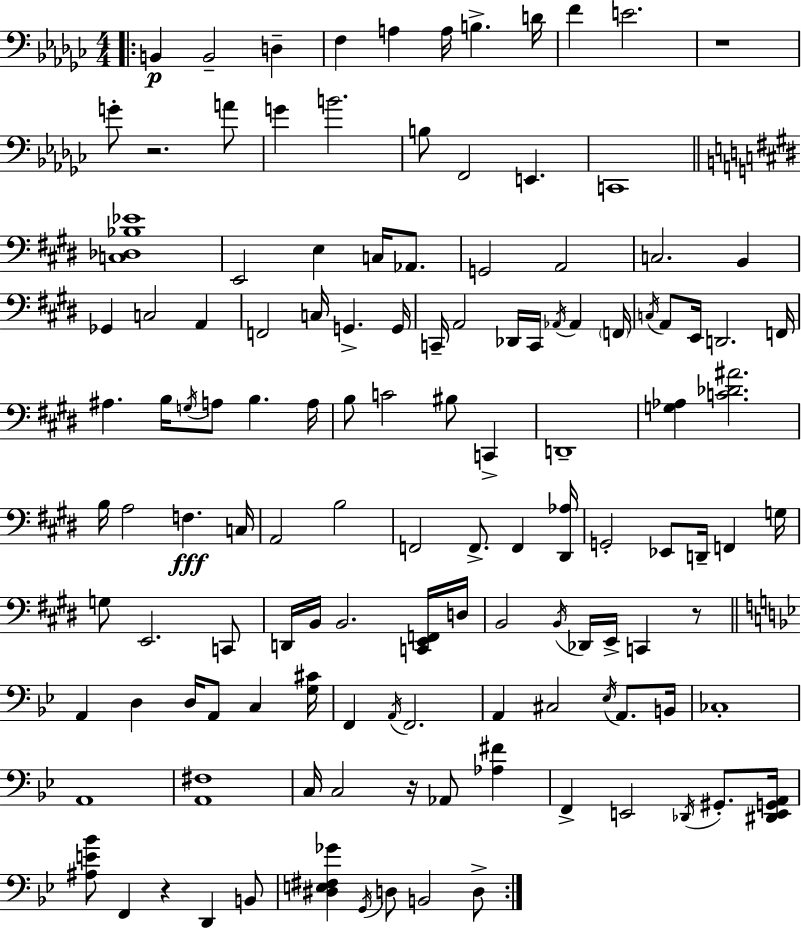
X:1
T:
M:4/4
L:1/8
K:Ebm clef=bass
|: !p!=B,,2 !tenuto!=B,,4 !tenuto!=D,2 | F,2 =A,2 =A,/2 !accent!=B,3 =D/2 | F2 =E6 | z8 |
.=G z6 =A | =G2 =B6 | =B, F,,4 =E,,3 | =C,,8 ||
K:E clef=bass
[=C,_D,_B,_E]8 | E,,4 E,2 =C,/2 _A,,3/2 | =G,,4 A,,4 | =C,6 B,,2 |
_G,,2 =C,4 A,,2 | =F,,4 =C,/2 !accent!=G,,3 =G,,/2 | !tenuto!=C,,/2 A,,4 _D,,/2 =C,,/2 {/_A,,/2} _A,,2 =F,,/2 | {/=C,/2} A,, E,,/2 =D,,6 =F,,/2 |
^A,3 B,/2 {/=G,/2} =A, B,3 =A,/2 | B, =C4 ^B, !accent!=C,,2 | !tenuto!=D,,8 | [=G,_A,]2 [=C_D^A]6 |
B,/2 A,4 !fff!=F,3 =C,/2 | A,,4 B,4 | =F,,4 !accent!=F,,3/2 =F,,2 [D,,_A,]/2 | .=G,,4 _E,, !tenuto!=D,,/2 =F,,2 =G,/2 |
=G, E,,6 =C,, | =D,,/2 B,,/2 B,,6 [=C,,E,,=F,,]/2 =D,/2 | B,,4 {/B,,/2} _D,,/2 !accent!E,,/2 =C,,2 z ||
K:Gm clef=bass
A,,2 D,2 D,/2 A,, C,2 [G,^C]/2 | F,,2 {/A,,/2} F,,6 | A,,2 ^C,4 {/E,/2} A,,3/2 =B,,/2 | ._C,8 |
A,,8 | [A,,^F,]8 | C,/2 C,4 z/2 _A,, [_A,^F]2 | !accent!F,,2 =E,,4 {/_D,,/2} .^G,,3/2 [^D,,=E,,=G,,A,,]/2 |
[^A,=EB] F,,2 z2 D,,2 =B,, | [^D,=E,^F,_G]2 {/=G,,/2} =D, =B,,4 !accent!=D, :|